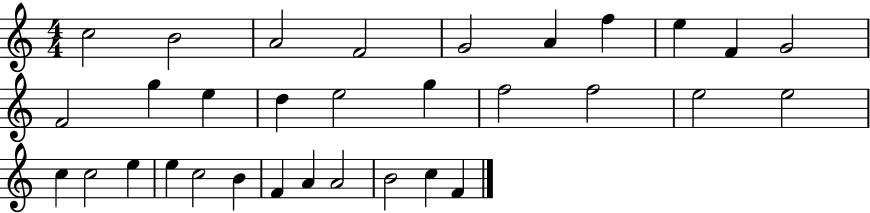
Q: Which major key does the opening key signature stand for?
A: C major